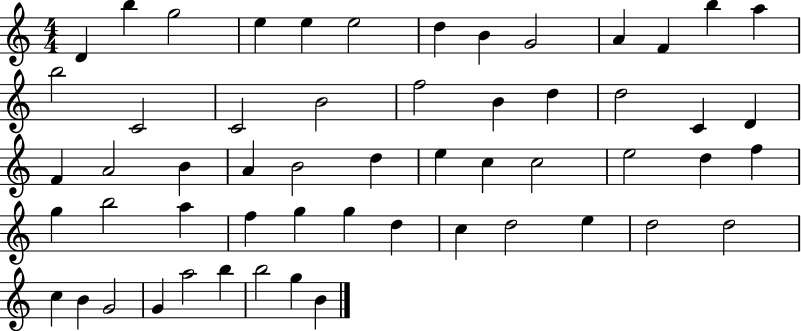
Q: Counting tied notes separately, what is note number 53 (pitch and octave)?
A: B5